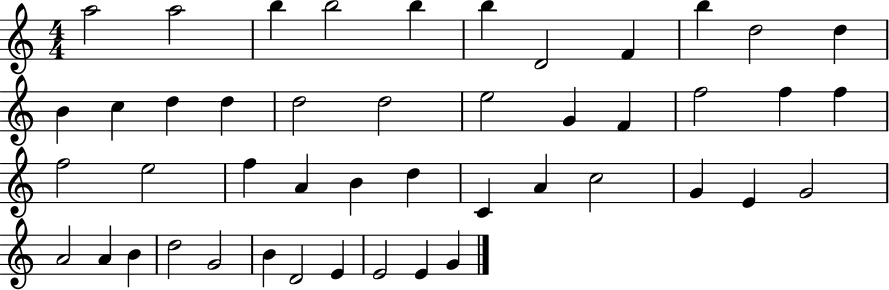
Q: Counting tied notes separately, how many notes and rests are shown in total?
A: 46